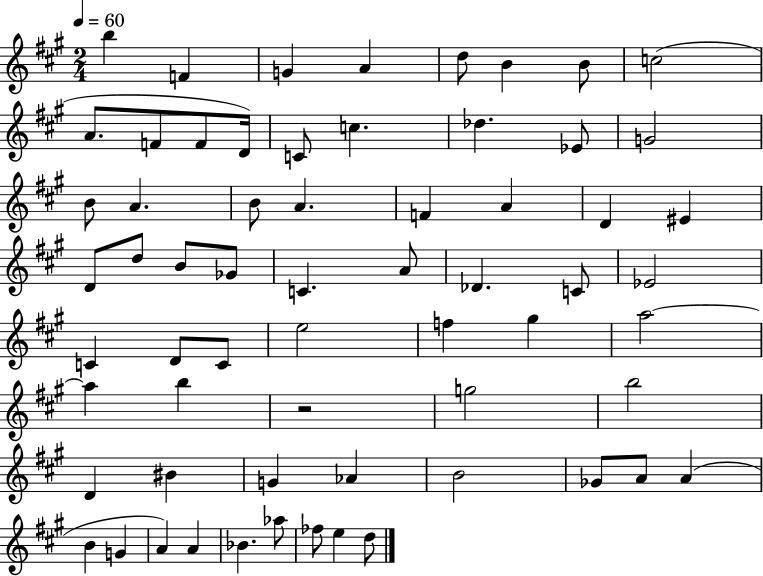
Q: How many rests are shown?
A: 1